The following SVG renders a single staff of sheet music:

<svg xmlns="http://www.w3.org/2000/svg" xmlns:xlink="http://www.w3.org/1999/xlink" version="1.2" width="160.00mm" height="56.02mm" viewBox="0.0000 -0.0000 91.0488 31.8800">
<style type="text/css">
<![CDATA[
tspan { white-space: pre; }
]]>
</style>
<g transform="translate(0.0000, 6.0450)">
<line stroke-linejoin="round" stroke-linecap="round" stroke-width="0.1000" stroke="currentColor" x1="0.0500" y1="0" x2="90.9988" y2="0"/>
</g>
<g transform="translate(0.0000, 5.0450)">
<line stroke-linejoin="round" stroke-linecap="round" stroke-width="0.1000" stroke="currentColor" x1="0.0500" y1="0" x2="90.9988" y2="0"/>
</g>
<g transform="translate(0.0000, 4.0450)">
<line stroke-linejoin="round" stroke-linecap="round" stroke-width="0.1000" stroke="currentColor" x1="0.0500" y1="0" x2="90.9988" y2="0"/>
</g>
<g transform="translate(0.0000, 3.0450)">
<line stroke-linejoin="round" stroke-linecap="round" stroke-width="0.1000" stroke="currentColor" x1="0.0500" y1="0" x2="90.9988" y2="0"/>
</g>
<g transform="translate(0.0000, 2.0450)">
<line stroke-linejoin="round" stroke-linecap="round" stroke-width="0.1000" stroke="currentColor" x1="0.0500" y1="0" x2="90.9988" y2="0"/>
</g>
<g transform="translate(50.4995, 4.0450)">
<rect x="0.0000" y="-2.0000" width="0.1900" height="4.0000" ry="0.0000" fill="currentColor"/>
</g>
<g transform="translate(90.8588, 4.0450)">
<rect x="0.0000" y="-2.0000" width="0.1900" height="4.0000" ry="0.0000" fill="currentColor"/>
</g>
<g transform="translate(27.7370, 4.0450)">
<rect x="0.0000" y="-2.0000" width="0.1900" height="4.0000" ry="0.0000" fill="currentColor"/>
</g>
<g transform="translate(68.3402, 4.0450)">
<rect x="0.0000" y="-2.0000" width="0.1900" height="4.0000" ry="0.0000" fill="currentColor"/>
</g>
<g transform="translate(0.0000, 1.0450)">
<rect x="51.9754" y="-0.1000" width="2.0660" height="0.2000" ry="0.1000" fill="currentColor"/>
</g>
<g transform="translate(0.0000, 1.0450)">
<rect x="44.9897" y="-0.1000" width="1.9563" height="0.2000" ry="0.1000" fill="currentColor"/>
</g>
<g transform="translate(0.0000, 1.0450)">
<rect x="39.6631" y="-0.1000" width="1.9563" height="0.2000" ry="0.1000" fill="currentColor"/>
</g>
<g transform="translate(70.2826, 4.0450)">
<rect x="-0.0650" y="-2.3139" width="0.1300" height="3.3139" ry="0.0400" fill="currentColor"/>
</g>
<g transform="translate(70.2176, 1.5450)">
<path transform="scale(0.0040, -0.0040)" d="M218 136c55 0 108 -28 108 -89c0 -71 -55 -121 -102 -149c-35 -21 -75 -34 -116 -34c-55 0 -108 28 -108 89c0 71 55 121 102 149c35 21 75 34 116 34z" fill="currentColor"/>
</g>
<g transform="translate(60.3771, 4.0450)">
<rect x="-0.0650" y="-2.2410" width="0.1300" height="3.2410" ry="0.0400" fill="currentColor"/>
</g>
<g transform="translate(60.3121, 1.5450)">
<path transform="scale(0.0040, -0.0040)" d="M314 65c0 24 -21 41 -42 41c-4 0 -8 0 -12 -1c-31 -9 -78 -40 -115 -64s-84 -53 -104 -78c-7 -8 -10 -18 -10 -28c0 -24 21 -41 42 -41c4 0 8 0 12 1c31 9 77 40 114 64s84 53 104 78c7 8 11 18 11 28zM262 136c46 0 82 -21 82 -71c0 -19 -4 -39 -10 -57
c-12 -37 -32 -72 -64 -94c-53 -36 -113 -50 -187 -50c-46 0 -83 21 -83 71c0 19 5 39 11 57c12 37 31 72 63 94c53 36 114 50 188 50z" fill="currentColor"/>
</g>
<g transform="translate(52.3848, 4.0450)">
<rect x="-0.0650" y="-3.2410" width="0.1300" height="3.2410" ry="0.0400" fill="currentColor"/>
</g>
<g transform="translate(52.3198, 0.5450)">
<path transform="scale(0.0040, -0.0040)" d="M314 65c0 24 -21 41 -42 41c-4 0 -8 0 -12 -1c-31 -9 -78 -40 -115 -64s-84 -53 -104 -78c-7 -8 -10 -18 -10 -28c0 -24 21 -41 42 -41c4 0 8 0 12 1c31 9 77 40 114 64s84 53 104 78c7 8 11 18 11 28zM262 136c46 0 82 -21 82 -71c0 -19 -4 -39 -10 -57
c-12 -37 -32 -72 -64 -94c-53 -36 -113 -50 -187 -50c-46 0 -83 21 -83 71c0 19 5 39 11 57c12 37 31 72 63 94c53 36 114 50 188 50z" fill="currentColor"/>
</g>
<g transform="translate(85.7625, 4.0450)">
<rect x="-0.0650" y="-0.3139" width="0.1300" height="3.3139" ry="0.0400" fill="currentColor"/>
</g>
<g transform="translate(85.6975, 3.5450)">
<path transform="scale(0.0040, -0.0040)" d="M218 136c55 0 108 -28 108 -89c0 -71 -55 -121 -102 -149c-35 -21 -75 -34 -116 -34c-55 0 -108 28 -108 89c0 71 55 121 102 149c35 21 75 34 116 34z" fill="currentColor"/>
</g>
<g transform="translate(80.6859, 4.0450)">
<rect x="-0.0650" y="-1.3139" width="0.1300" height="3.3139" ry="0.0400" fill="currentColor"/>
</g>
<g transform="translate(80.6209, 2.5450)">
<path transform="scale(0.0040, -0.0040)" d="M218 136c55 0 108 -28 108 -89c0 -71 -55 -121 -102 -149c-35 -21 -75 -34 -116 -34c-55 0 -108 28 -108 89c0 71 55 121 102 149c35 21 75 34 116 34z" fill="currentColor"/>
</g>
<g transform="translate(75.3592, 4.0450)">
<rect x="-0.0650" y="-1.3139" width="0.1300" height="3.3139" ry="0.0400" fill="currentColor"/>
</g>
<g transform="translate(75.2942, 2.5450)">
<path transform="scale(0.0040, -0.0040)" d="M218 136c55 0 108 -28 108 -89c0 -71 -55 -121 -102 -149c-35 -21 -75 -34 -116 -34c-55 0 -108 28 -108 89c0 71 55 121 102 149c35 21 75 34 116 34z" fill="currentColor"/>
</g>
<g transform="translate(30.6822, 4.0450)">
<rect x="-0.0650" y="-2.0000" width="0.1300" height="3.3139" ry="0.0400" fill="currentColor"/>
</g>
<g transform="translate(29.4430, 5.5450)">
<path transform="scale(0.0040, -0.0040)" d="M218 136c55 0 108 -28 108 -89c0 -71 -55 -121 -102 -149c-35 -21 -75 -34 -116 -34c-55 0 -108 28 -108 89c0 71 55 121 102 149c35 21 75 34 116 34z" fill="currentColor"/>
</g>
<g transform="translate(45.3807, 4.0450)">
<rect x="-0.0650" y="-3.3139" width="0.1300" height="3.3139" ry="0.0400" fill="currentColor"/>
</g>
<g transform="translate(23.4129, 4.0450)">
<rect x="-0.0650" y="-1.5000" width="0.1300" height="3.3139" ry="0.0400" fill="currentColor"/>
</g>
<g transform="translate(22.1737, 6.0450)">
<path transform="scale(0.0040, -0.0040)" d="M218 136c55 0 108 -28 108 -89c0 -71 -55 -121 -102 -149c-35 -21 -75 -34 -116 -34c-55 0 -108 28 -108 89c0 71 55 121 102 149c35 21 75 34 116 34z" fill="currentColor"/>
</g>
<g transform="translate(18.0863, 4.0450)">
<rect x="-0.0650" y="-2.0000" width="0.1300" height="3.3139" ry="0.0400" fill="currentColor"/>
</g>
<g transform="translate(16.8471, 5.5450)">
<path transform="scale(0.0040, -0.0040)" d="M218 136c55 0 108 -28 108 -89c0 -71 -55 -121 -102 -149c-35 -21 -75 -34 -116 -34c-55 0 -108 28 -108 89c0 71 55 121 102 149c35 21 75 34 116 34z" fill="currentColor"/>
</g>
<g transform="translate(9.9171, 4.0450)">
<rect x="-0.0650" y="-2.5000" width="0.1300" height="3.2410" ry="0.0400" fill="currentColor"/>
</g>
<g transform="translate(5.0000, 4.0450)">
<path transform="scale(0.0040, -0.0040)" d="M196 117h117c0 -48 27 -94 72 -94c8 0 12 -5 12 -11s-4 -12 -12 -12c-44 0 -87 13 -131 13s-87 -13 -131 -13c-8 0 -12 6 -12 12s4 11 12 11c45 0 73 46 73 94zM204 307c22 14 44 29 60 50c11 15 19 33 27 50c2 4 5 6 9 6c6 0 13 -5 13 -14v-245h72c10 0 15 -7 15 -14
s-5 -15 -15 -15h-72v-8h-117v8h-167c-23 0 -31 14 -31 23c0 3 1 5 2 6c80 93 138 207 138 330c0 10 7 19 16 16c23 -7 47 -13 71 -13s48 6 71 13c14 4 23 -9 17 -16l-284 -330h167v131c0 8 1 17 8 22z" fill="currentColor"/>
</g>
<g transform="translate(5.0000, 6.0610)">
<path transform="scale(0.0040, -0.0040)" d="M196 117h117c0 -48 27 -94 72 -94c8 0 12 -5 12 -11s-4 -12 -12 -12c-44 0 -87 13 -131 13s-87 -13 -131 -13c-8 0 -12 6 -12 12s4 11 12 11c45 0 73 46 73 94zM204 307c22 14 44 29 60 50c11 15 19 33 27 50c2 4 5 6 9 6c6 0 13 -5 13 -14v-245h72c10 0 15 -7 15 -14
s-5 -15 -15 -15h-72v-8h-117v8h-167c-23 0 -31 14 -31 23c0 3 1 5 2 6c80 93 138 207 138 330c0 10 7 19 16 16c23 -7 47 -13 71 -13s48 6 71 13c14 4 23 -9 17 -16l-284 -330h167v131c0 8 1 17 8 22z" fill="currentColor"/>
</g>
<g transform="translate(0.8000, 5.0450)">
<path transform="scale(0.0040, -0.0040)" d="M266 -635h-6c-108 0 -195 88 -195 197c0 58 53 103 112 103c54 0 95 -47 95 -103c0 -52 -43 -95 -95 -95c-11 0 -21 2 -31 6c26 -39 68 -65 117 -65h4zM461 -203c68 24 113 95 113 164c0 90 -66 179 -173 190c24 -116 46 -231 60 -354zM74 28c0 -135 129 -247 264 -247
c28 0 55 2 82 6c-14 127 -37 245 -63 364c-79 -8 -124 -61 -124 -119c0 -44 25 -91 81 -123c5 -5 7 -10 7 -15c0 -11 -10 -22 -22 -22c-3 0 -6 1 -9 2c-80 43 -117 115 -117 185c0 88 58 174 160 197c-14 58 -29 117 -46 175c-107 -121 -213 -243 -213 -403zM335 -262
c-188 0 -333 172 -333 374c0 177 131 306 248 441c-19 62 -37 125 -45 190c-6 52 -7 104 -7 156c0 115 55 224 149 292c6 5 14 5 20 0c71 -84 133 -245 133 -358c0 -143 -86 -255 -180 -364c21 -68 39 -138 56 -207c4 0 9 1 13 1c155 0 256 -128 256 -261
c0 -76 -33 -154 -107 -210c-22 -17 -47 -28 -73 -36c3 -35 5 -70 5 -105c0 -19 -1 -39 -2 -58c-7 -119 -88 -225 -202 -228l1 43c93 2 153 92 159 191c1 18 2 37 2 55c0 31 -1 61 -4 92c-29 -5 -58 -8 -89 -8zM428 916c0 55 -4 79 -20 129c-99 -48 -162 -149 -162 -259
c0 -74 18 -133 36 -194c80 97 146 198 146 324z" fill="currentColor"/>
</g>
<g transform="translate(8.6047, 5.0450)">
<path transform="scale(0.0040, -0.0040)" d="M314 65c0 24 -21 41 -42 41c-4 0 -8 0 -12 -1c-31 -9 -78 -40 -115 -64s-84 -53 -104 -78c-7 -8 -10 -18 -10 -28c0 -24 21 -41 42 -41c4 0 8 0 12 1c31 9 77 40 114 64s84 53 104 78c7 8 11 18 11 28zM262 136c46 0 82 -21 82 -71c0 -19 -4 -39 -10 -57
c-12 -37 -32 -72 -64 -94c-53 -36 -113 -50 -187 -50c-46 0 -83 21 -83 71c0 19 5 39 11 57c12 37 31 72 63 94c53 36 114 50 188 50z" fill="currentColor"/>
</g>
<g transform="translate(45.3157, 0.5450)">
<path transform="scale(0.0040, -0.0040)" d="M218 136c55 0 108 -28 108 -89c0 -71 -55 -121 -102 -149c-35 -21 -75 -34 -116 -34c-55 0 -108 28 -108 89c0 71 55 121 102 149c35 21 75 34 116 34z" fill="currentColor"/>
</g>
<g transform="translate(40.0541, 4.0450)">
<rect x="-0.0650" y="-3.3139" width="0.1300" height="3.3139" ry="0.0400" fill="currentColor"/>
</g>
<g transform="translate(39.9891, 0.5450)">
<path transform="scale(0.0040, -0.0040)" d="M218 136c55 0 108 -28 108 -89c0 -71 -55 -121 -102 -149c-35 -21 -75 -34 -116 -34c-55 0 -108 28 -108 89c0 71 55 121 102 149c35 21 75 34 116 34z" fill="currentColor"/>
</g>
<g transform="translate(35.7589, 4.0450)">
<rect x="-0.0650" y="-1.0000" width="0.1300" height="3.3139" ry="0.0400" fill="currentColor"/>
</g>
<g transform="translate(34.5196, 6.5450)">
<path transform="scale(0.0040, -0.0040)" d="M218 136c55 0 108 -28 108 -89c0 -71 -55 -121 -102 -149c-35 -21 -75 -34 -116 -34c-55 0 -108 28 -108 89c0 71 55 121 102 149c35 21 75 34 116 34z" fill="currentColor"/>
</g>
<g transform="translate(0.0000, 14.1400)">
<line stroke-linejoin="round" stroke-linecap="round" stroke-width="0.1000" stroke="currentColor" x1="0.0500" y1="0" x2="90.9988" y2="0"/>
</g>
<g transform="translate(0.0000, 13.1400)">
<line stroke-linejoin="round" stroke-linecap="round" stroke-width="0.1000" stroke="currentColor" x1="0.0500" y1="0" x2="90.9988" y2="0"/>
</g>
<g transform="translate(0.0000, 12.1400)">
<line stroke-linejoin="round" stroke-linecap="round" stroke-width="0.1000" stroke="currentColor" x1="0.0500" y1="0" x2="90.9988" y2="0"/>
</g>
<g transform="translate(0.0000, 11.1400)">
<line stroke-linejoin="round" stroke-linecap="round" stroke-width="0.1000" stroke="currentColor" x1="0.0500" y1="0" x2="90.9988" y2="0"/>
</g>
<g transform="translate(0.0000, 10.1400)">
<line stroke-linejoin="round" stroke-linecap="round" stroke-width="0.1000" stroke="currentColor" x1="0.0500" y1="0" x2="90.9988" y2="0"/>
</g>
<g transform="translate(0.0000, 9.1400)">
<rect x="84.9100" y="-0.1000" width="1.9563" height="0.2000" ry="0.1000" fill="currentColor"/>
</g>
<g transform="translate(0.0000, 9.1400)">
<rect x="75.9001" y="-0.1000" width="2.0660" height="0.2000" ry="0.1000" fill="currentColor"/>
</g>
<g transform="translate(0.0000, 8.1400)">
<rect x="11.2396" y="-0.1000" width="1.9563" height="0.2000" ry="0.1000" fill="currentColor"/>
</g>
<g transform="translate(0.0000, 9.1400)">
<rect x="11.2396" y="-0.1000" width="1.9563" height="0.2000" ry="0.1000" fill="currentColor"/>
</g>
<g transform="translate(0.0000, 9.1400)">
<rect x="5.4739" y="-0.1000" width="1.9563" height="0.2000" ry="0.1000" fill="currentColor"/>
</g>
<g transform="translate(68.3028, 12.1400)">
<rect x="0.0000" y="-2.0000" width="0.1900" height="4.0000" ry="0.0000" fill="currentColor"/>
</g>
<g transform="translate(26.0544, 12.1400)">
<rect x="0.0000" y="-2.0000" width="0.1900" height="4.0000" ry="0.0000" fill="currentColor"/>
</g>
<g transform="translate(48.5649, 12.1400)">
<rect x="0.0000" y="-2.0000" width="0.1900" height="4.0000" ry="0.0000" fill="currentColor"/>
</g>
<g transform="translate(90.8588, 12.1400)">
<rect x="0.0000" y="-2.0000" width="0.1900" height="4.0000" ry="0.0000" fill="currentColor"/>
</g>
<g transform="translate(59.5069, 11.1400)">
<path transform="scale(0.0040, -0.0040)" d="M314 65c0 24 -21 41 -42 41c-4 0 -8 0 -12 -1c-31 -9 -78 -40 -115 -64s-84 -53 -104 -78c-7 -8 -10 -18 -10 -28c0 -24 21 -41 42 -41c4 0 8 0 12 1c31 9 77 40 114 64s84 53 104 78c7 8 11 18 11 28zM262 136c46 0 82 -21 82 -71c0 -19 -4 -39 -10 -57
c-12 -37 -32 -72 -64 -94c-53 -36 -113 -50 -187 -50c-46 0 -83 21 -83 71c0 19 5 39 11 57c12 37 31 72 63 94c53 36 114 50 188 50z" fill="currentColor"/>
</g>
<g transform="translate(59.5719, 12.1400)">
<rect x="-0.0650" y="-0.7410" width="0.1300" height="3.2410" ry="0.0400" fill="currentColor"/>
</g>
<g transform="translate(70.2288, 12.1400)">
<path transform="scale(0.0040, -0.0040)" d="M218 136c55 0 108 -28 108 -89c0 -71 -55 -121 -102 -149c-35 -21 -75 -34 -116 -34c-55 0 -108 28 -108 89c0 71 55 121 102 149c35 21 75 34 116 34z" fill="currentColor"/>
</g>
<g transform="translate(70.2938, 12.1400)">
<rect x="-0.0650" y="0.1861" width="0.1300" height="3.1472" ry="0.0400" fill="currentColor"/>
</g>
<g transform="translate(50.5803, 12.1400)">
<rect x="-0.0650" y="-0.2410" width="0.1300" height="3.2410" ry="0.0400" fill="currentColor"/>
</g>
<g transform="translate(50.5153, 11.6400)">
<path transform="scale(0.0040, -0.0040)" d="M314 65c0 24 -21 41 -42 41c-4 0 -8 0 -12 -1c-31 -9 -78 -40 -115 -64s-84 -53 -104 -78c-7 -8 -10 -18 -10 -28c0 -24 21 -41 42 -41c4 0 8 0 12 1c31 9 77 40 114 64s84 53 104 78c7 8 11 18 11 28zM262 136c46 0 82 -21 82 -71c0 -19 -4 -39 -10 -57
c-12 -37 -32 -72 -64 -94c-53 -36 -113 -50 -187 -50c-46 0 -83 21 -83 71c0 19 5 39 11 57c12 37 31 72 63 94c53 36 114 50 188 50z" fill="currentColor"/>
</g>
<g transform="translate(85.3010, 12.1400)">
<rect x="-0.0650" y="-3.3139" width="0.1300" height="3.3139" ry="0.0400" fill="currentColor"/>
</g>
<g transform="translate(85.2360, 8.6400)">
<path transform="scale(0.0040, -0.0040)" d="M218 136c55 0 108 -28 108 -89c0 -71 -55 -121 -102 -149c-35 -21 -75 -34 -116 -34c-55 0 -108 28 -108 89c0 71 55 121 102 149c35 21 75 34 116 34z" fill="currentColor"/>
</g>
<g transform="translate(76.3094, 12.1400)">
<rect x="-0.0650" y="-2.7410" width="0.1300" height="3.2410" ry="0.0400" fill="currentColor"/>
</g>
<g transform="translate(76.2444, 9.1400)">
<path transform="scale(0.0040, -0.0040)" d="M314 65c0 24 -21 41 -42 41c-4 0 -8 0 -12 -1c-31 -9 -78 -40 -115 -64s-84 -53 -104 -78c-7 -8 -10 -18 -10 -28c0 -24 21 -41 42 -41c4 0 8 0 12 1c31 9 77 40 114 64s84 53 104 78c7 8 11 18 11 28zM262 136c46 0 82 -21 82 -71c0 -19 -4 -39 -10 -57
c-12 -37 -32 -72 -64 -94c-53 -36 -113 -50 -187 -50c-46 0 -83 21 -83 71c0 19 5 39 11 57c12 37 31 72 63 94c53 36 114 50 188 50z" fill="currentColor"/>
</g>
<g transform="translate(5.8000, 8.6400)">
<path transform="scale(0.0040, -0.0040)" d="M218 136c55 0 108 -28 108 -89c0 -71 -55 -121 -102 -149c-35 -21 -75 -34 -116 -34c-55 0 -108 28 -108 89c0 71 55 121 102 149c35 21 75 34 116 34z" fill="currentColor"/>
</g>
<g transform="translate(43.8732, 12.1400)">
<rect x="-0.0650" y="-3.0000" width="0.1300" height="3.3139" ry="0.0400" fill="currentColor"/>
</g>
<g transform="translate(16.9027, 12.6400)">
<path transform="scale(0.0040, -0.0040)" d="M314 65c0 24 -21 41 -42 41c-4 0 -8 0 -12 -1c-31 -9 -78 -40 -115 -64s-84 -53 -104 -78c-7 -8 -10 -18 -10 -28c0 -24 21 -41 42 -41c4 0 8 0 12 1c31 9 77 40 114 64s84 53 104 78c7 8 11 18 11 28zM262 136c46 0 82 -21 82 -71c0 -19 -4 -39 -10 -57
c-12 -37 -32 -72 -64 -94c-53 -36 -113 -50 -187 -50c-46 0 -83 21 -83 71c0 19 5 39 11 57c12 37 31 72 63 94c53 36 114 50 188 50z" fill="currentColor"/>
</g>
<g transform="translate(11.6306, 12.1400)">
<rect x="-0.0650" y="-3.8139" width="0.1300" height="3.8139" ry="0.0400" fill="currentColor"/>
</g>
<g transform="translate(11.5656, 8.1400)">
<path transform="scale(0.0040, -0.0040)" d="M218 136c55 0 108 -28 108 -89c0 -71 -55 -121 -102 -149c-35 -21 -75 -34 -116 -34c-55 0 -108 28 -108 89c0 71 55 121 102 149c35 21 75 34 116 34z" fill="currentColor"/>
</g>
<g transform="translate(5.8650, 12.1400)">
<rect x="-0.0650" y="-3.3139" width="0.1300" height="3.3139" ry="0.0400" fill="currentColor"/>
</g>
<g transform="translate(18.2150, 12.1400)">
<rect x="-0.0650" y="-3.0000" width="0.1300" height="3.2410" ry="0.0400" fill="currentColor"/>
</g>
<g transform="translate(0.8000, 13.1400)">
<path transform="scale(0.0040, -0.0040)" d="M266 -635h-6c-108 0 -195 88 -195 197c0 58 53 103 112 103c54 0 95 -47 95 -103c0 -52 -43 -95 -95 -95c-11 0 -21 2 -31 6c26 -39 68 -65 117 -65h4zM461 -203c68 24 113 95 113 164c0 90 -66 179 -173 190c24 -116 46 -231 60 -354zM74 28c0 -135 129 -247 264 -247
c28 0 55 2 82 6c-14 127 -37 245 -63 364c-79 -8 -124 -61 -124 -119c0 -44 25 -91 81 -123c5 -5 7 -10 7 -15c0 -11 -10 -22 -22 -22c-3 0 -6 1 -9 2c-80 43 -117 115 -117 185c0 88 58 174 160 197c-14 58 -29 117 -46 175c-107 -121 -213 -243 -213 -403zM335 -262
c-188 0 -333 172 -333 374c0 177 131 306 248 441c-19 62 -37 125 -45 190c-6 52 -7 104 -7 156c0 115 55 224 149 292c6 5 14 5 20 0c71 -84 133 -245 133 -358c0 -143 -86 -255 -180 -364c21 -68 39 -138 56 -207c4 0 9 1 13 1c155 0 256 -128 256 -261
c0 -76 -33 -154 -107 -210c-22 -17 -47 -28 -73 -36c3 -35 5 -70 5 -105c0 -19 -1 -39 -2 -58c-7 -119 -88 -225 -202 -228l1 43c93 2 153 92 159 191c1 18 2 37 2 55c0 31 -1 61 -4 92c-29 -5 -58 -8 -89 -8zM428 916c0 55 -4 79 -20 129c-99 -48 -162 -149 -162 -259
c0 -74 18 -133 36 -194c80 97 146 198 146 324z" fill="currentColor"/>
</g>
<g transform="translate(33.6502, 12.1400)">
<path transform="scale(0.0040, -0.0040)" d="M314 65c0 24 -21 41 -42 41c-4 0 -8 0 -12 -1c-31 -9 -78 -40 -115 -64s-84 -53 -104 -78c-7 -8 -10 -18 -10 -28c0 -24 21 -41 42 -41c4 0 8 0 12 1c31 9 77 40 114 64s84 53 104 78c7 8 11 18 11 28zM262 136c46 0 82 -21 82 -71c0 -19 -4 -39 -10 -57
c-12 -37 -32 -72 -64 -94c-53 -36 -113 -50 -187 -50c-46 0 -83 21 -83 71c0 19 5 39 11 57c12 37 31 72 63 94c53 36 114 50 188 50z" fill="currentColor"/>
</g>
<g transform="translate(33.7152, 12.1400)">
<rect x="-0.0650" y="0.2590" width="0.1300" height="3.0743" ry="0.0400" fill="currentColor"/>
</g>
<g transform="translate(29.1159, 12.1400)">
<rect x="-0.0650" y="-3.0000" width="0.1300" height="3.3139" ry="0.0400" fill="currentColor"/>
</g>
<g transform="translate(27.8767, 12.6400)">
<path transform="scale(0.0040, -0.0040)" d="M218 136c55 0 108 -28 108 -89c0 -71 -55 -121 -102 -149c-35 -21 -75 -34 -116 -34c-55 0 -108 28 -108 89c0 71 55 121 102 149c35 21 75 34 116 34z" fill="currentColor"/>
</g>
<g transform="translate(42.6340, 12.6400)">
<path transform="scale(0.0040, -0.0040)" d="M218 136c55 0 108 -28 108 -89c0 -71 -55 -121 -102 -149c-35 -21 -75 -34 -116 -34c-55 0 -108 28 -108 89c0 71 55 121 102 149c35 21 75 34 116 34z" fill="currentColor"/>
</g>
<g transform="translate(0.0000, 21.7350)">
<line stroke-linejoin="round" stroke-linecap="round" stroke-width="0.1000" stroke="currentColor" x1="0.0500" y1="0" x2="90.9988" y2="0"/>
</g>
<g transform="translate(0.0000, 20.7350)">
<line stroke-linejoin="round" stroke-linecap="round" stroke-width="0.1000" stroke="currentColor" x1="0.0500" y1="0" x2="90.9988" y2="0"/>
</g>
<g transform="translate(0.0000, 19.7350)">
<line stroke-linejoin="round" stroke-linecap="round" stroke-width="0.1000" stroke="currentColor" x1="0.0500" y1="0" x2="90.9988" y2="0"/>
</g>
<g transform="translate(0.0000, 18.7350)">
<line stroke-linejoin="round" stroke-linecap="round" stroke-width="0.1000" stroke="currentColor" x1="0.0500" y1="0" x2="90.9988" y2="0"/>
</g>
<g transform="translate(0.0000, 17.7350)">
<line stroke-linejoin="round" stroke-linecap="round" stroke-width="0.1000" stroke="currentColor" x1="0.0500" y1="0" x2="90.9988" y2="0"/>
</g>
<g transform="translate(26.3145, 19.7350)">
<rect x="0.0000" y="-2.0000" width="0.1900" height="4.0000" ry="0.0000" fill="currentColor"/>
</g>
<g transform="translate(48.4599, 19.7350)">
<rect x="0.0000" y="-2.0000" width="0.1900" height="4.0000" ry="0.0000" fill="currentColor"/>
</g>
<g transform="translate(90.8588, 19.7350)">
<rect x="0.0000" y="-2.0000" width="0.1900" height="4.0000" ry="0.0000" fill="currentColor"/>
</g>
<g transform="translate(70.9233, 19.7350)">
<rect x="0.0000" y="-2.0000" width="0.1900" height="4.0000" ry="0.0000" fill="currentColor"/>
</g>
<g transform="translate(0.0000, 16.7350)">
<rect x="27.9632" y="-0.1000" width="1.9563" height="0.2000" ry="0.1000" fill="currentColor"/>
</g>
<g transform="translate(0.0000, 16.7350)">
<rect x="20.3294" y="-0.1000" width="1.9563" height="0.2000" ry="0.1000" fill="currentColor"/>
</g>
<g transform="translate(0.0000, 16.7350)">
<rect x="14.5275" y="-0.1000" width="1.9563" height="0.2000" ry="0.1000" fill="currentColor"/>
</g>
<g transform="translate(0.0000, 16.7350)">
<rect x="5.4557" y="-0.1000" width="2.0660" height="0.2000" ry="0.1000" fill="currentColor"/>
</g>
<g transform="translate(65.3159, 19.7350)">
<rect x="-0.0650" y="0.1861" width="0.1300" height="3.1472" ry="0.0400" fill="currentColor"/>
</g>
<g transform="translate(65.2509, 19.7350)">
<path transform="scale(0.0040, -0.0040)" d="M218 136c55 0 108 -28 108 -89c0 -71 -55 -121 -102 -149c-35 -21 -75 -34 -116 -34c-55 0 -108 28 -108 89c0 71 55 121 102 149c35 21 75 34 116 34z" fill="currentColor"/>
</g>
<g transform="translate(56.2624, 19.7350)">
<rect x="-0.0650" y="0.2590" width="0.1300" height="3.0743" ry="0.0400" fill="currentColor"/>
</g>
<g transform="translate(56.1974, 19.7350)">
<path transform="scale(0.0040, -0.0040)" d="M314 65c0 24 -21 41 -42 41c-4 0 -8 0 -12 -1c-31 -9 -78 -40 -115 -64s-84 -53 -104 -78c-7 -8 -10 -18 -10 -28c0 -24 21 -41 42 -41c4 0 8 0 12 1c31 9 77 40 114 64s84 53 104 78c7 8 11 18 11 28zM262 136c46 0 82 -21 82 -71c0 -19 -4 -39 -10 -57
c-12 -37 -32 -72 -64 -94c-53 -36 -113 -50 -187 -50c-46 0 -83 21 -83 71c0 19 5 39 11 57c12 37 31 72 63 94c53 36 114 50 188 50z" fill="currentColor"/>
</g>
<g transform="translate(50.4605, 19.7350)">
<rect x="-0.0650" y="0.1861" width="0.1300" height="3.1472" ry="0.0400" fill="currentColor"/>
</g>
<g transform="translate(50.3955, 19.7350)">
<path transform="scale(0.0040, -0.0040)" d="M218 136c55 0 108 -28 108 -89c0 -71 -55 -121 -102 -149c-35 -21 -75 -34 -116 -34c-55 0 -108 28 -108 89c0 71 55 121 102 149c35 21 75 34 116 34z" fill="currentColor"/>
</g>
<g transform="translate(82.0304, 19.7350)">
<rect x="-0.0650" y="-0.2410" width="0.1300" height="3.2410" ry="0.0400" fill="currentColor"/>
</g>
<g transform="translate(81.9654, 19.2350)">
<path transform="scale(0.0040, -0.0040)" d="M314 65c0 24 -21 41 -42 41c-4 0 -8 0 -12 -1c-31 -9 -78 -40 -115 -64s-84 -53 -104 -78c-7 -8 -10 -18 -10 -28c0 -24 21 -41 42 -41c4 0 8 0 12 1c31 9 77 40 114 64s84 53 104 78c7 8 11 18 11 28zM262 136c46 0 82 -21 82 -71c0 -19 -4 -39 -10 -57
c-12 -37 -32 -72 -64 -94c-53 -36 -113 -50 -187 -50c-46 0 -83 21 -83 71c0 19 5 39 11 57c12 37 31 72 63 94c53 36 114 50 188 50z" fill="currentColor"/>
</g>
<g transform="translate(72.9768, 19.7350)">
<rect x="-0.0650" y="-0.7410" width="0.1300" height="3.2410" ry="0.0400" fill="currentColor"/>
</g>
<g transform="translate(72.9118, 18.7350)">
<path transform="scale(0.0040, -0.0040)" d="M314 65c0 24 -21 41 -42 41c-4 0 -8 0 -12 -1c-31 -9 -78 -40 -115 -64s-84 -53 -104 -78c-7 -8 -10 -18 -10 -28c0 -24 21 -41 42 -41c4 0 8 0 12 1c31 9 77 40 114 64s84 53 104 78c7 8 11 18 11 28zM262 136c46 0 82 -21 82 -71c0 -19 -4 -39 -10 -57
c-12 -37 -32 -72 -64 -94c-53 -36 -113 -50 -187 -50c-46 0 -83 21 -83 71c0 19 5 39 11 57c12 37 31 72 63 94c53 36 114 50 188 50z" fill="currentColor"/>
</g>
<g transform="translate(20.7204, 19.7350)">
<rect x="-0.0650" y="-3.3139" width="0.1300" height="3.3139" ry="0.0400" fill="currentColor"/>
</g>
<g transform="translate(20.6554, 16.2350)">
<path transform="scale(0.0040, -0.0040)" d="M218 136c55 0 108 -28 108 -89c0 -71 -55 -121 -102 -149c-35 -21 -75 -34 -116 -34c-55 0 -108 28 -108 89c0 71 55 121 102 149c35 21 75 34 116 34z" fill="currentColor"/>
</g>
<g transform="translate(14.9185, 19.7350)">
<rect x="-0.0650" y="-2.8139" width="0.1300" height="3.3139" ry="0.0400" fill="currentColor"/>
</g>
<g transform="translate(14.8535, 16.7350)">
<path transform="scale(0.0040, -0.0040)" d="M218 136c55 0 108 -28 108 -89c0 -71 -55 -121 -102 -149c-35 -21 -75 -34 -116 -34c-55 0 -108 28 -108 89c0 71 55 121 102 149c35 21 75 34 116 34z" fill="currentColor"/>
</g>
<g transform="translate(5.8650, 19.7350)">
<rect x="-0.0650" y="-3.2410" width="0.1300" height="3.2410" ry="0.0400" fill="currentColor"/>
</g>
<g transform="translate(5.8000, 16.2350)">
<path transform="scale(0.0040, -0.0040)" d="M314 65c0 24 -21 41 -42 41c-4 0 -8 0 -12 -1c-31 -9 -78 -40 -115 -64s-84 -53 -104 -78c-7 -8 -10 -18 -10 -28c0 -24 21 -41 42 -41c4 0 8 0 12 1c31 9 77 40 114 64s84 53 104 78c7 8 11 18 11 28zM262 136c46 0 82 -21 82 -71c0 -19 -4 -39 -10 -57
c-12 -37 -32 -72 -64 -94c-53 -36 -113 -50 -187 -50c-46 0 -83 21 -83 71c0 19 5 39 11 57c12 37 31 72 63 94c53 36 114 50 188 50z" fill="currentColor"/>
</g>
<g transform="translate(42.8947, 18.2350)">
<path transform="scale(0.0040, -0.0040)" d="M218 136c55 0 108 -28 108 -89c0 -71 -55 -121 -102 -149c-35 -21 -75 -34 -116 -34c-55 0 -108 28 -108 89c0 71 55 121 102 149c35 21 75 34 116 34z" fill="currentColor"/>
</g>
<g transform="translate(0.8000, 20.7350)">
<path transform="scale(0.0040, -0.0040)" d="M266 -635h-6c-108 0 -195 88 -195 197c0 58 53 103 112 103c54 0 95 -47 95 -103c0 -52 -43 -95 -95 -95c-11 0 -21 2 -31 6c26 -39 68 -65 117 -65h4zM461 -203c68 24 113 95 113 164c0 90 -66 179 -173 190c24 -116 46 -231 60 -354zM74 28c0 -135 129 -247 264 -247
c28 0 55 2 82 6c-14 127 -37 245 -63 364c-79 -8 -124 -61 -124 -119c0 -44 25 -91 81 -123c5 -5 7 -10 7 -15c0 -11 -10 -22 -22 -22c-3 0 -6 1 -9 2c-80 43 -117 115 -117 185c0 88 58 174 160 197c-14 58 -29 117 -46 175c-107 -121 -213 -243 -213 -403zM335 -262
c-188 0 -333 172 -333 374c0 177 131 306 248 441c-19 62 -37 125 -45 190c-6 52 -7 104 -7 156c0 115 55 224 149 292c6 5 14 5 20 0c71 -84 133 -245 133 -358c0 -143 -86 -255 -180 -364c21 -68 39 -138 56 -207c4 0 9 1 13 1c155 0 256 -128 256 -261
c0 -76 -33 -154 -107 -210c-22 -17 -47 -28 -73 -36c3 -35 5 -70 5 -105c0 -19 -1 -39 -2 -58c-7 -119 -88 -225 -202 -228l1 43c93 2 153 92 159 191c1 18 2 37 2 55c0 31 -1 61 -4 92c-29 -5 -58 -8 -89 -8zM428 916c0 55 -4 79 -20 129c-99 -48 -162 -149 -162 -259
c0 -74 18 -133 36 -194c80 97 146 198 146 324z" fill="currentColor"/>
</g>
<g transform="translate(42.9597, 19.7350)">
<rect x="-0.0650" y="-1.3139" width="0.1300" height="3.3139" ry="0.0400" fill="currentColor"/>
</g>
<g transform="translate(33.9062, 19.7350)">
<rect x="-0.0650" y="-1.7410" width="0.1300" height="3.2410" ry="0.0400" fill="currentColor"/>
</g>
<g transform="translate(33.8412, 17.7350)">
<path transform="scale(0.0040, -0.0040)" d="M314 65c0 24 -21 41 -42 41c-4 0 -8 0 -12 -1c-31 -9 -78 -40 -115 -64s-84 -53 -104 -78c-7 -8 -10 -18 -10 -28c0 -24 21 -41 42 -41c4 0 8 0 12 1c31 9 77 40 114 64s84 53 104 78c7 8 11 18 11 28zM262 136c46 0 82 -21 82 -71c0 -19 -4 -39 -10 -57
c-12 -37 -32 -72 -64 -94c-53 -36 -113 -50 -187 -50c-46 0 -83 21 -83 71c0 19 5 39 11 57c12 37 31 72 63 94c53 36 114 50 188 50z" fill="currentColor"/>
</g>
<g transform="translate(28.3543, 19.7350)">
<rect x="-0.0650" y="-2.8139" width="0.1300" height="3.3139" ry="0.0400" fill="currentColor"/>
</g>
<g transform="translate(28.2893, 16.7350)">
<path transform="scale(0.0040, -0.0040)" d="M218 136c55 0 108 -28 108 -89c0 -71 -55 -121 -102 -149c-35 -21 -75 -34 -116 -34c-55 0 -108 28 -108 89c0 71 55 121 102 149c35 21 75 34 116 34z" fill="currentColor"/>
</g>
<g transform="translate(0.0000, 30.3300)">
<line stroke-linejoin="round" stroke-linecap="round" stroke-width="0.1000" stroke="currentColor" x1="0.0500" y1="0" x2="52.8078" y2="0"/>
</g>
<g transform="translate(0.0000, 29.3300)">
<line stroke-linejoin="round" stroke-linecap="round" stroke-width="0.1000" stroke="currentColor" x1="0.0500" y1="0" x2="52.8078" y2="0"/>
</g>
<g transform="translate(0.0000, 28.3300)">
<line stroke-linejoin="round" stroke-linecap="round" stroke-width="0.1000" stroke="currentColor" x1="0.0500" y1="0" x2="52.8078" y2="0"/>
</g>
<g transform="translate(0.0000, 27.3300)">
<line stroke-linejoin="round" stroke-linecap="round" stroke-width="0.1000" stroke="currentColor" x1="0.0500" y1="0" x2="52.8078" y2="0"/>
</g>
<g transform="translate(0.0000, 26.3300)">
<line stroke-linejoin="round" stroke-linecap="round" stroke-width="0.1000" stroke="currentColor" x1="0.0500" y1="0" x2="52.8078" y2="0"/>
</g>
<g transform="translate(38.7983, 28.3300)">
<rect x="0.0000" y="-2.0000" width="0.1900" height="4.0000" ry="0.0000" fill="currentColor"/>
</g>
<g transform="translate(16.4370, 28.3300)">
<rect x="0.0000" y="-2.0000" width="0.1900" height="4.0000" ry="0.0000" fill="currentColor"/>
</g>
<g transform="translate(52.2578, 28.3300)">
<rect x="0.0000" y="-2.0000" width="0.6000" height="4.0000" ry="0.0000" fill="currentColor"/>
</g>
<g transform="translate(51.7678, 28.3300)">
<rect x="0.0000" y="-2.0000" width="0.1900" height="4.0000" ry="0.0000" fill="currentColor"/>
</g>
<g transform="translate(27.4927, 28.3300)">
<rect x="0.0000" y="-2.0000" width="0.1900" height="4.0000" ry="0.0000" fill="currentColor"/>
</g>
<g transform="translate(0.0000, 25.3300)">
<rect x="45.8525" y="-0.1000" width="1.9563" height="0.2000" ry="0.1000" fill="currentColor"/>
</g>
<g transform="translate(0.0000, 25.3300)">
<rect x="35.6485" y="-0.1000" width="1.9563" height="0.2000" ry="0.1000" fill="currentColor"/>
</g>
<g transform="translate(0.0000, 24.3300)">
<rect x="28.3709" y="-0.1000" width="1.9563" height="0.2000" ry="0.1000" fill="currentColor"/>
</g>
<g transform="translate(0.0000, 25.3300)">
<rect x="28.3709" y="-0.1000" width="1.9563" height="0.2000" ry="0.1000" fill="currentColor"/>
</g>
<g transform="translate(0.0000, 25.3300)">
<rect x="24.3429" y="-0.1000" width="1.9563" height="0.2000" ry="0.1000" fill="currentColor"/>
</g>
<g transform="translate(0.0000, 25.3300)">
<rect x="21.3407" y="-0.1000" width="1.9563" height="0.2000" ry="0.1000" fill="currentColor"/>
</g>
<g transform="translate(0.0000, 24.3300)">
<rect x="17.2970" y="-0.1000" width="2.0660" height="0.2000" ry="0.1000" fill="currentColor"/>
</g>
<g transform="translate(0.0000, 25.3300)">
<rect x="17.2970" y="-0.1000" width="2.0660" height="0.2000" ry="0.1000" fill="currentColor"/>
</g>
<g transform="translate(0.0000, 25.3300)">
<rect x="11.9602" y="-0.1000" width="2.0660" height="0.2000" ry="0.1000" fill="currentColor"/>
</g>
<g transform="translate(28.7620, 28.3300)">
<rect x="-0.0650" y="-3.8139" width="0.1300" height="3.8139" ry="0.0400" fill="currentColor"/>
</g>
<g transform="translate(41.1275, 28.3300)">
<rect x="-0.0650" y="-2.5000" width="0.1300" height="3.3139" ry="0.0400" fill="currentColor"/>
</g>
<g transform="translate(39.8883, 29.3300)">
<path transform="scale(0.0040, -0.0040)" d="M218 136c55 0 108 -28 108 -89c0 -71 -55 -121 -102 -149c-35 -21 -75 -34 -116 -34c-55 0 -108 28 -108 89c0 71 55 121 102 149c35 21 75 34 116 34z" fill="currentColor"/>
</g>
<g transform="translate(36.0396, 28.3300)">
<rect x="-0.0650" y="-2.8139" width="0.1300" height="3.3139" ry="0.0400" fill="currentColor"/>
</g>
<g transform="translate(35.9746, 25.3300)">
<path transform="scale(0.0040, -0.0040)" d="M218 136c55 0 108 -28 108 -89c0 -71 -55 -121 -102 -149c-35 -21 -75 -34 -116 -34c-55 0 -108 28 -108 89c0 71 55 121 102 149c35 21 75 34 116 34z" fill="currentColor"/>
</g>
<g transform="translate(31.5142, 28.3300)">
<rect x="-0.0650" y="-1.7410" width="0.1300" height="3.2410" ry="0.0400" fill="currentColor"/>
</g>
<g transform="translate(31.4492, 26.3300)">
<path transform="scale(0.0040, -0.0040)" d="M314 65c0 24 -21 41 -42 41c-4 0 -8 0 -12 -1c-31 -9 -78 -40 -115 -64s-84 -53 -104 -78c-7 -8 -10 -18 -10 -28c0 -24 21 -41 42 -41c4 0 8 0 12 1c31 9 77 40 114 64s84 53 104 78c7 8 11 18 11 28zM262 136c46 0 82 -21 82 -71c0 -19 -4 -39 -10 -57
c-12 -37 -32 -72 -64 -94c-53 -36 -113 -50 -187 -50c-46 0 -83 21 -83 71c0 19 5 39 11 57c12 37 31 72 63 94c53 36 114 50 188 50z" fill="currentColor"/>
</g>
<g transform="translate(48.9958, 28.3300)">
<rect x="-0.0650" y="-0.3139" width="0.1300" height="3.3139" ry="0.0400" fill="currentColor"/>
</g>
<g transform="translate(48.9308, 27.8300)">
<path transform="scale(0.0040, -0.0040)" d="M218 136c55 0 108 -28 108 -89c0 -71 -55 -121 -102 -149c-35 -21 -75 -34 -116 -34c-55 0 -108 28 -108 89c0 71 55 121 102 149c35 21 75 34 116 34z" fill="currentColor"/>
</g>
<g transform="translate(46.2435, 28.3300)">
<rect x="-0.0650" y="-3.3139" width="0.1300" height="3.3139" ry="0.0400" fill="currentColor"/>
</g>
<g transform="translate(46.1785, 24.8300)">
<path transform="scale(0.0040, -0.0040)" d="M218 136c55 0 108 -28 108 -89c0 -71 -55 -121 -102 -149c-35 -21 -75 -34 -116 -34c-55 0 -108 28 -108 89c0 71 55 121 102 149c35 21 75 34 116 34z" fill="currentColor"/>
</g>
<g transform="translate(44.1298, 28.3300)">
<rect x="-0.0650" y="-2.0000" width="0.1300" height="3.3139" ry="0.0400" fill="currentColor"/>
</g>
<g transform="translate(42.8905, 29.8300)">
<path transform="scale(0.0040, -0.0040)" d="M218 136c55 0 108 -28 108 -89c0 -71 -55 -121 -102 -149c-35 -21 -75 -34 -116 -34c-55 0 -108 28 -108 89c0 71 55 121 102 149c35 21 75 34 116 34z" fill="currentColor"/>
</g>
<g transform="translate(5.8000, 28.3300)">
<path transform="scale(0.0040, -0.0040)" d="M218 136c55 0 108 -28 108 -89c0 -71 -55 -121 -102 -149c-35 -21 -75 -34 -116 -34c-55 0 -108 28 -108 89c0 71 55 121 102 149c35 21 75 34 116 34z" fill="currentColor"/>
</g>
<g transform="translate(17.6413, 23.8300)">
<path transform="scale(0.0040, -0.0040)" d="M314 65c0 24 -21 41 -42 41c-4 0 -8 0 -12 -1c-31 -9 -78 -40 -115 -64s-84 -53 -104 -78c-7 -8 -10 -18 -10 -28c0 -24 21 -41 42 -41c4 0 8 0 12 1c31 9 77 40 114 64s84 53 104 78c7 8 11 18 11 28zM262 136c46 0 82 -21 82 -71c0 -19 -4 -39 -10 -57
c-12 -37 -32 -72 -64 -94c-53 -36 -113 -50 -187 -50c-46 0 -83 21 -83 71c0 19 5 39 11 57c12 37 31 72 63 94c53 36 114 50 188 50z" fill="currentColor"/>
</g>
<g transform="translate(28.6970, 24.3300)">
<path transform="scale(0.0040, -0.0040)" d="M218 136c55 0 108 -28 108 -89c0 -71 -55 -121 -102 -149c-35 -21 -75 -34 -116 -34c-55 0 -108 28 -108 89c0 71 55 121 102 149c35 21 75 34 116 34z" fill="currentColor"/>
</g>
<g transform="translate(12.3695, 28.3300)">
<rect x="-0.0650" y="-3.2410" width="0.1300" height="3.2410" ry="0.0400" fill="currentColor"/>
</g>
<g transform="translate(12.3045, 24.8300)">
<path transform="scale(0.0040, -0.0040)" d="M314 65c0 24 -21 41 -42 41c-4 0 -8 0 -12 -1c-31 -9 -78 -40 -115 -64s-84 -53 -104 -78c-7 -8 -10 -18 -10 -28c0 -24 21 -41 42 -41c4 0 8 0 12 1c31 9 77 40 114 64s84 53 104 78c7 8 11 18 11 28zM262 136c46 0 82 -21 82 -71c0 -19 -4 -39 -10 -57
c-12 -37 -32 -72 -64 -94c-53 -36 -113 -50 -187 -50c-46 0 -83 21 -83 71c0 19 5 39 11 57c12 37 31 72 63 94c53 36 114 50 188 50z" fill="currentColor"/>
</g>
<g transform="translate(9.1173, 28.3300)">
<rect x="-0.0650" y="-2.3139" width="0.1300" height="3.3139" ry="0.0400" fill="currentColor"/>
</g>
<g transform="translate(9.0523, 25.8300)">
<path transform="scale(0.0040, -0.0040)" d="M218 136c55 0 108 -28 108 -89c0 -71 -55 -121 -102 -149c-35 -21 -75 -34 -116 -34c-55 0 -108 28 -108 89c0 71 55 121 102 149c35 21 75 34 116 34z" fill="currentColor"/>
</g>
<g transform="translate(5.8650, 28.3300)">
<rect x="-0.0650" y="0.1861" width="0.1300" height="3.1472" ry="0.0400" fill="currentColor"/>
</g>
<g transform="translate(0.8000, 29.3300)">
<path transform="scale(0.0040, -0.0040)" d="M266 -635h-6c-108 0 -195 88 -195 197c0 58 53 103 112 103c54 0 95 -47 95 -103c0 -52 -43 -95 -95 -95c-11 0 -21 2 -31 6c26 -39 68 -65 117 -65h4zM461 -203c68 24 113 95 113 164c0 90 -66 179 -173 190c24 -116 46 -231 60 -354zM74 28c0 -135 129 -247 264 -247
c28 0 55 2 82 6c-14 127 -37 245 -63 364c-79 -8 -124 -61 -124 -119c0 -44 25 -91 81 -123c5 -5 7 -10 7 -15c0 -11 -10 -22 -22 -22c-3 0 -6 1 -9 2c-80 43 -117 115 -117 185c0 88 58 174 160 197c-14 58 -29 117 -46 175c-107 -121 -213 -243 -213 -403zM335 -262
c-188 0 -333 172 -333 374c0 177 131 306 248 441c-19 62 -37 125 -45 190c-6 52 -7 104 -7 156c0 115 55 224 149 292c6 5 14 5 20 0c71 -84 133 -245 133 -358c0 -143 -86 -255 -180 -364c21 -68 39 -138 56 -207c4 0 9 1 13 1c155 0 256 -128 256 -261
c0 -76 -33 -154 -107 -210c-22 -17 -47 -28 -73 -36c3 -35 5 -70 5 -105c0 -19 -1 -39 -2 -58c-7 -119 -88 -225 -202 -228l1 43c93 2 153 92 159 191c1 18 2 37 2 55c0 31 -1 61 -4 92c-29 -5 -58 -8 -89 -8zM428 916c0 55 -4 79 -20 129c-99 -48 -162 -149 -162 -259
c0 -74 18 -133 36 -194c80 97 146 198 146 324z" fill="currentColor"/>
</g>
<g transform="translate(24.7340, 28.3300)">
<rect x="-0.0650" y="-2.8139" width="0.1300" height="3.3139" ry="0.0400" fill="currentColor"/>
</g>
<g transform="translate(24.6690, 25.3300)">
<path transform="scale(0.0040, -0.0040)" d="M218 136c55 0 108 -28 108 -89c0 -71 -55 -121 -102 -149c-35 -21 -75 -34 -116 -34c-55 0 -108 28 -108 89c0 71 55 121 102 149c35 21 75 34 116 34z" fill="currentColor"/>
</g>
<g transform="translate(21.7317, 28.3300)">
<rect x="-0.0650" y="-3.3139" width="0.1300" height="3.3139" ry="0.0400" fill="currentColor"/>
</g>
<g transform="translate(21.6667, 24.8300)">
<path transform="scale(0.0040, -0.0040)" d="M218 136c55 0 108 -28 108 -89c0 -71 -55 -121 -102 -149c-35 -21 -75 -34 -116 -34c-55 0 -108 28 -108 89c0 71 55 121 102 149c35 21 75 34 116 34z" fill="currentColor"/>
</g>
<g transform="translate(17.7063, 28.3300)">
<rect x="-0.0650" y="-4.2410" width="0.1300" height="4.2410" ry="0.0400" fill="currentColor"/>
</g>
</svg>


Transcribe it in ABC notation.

X:1
T:
M:4/4
L:1/8
K:C
G4 F2 E2 | F2 D2 b2 b2 | b4 g4 | g2 e2 e2 c2 |
b2 c'2 A4 | A2 B4 A2 | c4 d4 | B2 a4 b2 |
b4 a2 b2 | a2 f4 e2 | B2 B4 B2 | d4 c4 |
B2 g2 b4 | d'4 b2 a2 | c'2 f4 a2 | G2 F2 b2 c2 |]